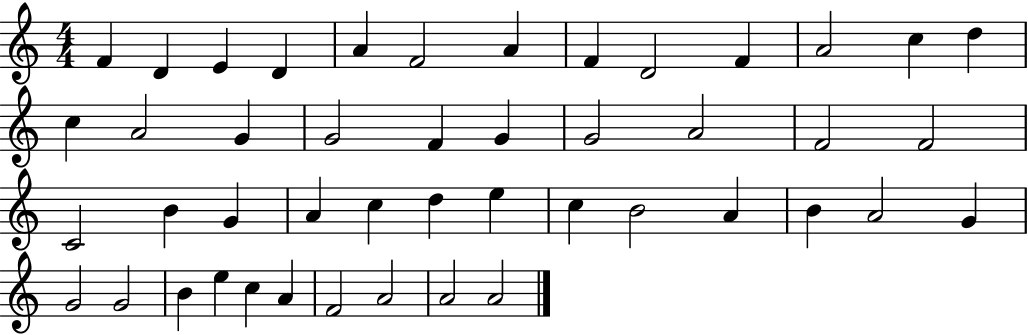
F4/q D4/q E4/q D4/q A4/q F4/h A4/q F4/q D4/h F4/q A4/h C5/q D5/q C5/q A4/h G4/q G4/h F4/q G4/q G4/h A4/h F4/h F4/h C4/h B4/q G4/q A4/q C5/q D5/q E5/q C5/q B4/h A4/q B4/q A4/h G4/q G4/h G4/h B4/q E5/q C5/q A4/q F4/h A4/h A4/h A4/h